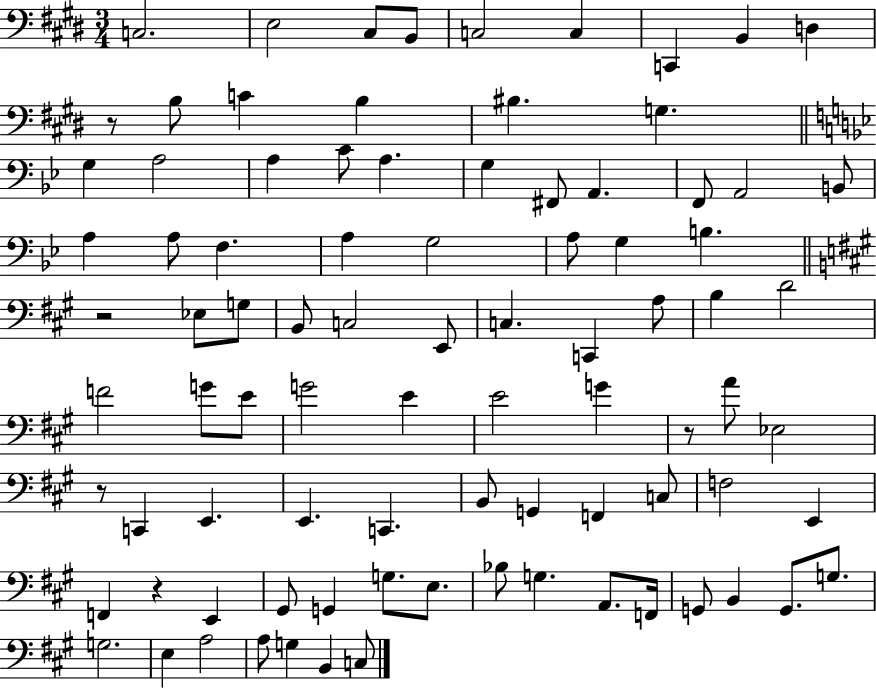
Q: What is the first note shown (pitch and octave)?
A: C3